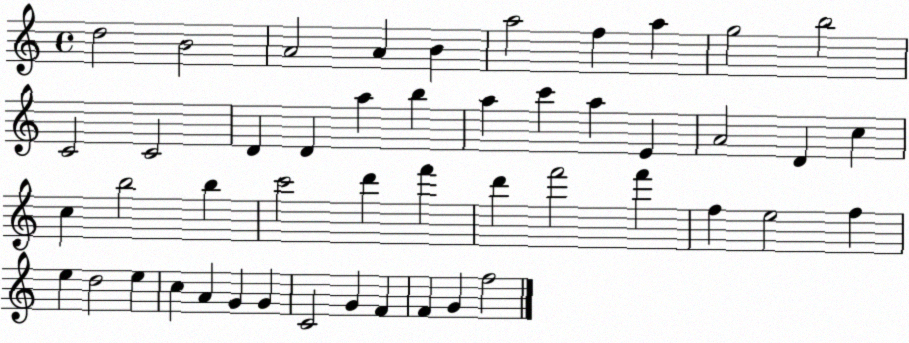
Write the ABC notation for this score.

X:1
T:
M:C
L:1/8
K:C
d4 B4 | A4 A2 B2 | a4 f2 a2 | g4 b4 |
C4 C4 | D2 D2 a2 b2 | a2 c'2 a2 E2 | A4 D2 c2 |
c2 b4 b2 | c'4 d'2 f'2 | d'2 f'4 f'2 | f2 e4 f2 |
e2 d4 e2 | c2 A2 G2 G2 | C4 G2 F2 | F2 G2 f4 |]